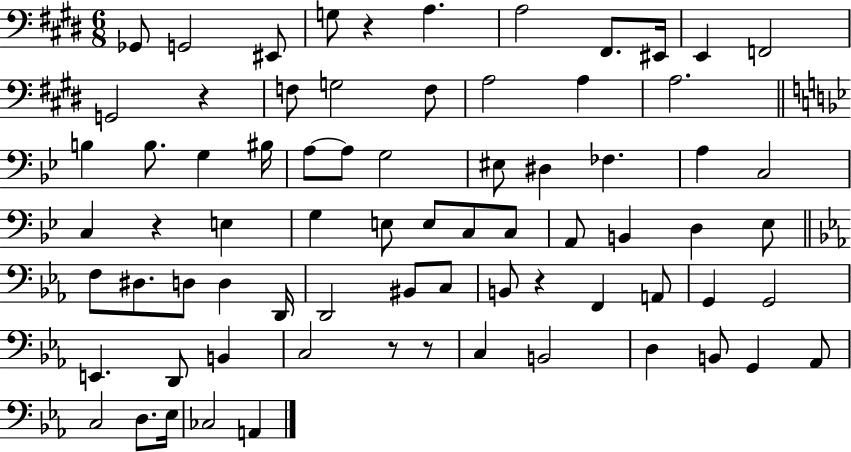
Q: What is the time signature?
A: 6/8